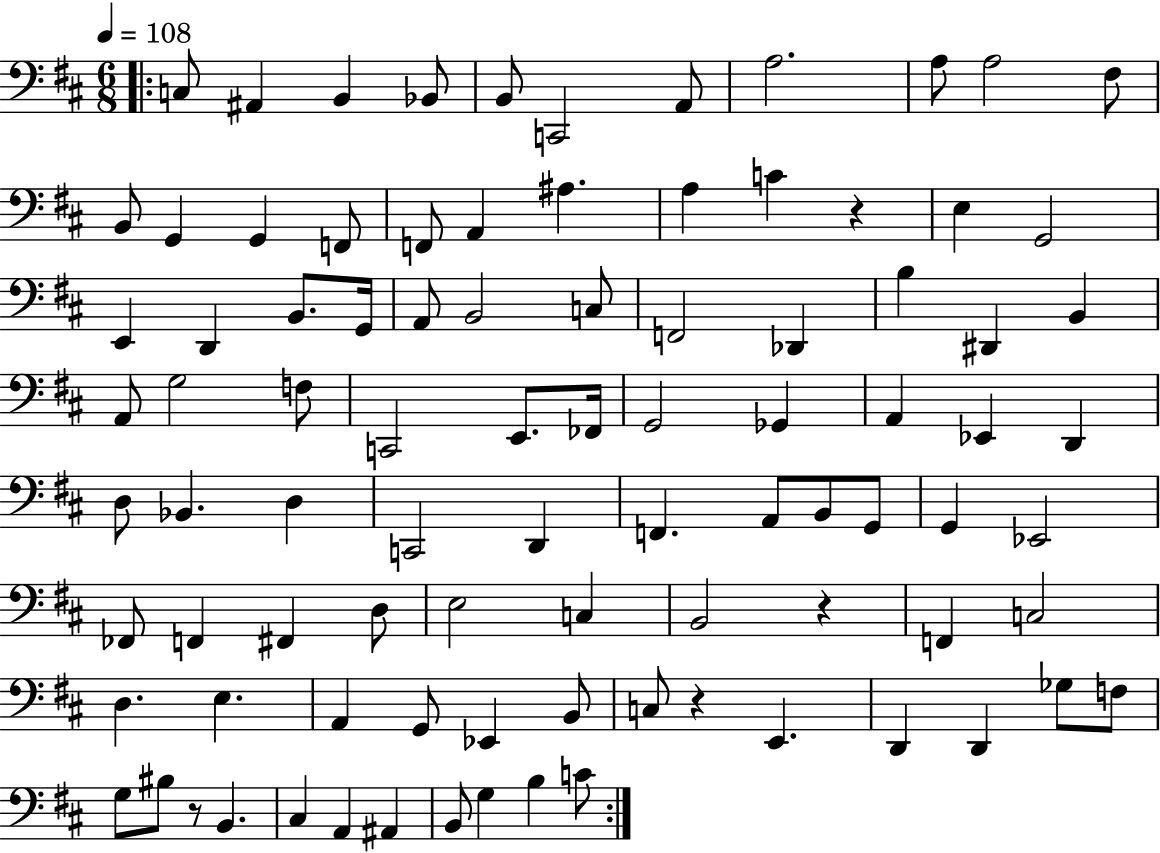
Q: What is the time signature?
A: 6/8